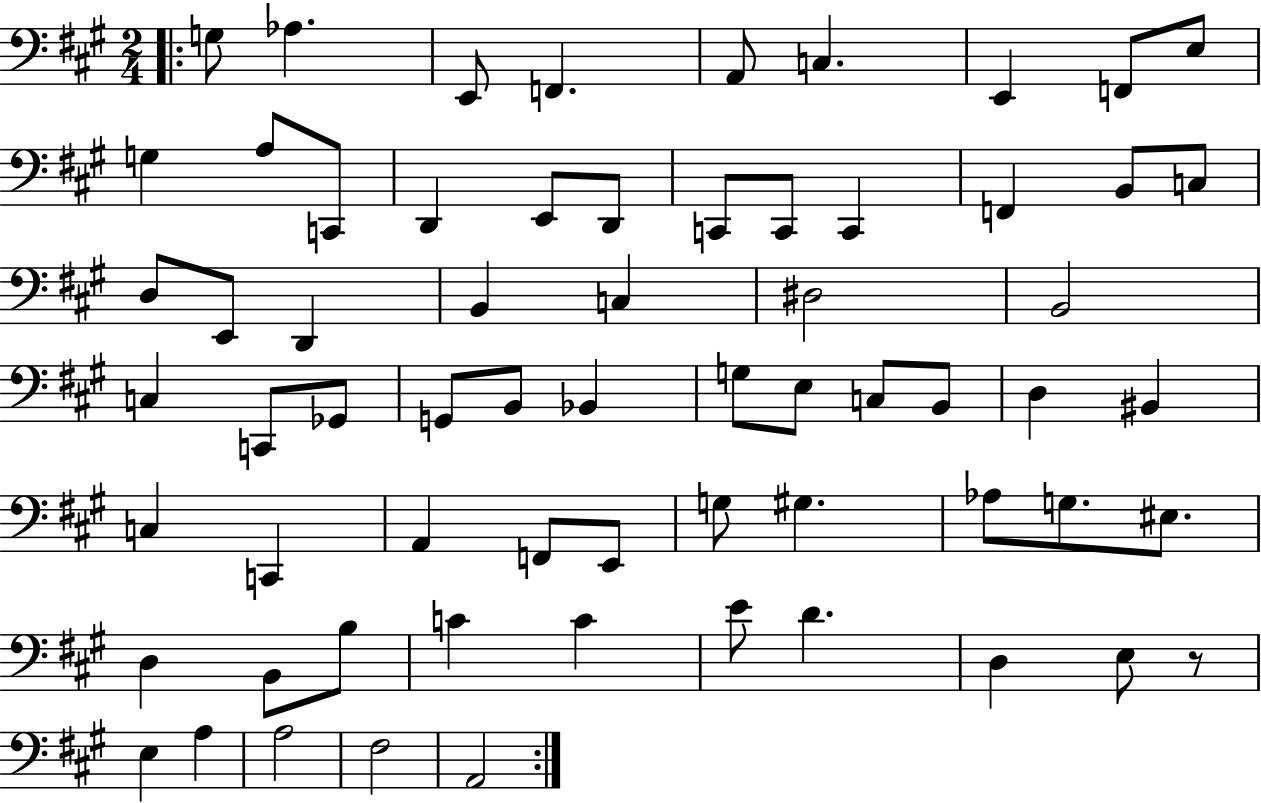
X:1
T:
M:2/4
L:1/8
K:A clef=bass
|: =G, _A,3 | E,, =F,,3 | A,, =C,3 | E,,2 =F,, E, |
=G,2 A, =C,, | D,,2 E,, D,, | =C,, =C,, =C,,2 | =F,,2 B,, =C, |
D, E,, D,,2 | B,,2 =C,2 | ^D,4 | B,,4 |
=C,2 =C,, _G,, | =G,, B,, _B,,2 | =G, E, =C, B,, | D,2 ^B,,2 |
=C,2 =C,,2 | A,,2 =F,, E,, | =G, ^G,3 | _A, =G,3/2 ^E,3/2 |
D,2 B,, B, | =C2 =C2 | E D3 | D,2 E, z |
E,2 A,2 | A,4 | F,4 | A,,4 :|